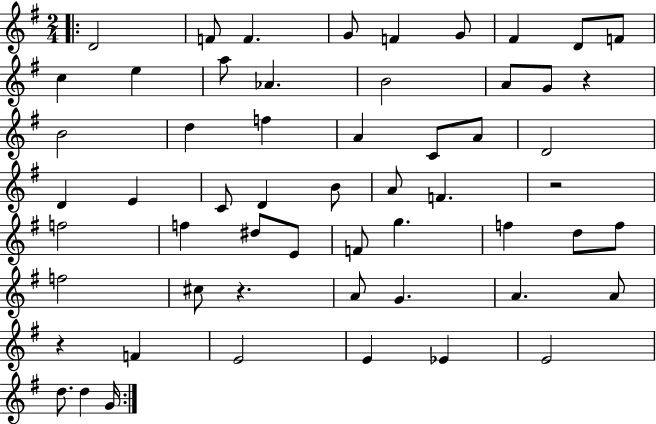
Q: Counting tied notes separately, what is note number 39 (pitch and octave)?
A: F5